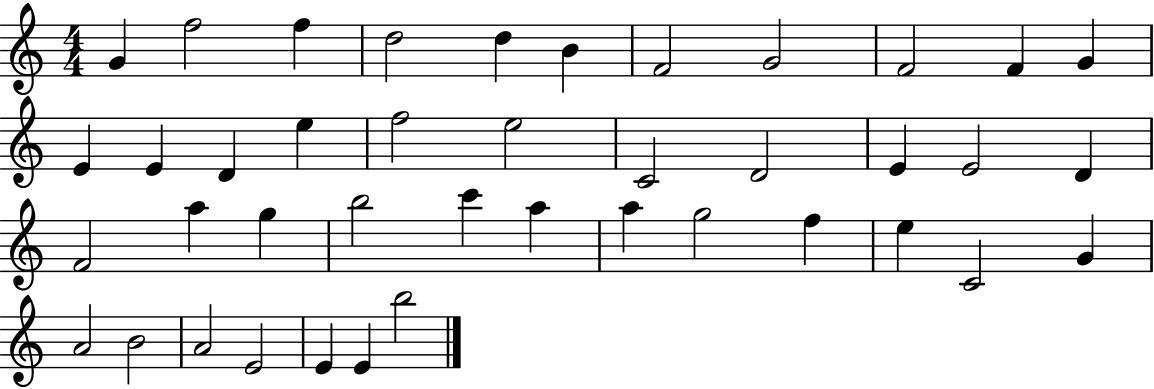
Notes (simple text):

G4/q F5/h F5/q D5/h D5/q B4/q F4/h G4/h F4/h F4/q G4/q E4/q E4/q D4/q E5/q F5/h E5/h C4/h D4/h E4/q E4/h D4/q F4/h A5/q G5/q B5/h C6/q A5/q A5/q G5/h F5/q E5/q C4/h G4/q A4/h B4/h A4/h E4/h E4/q E4/q B5/h